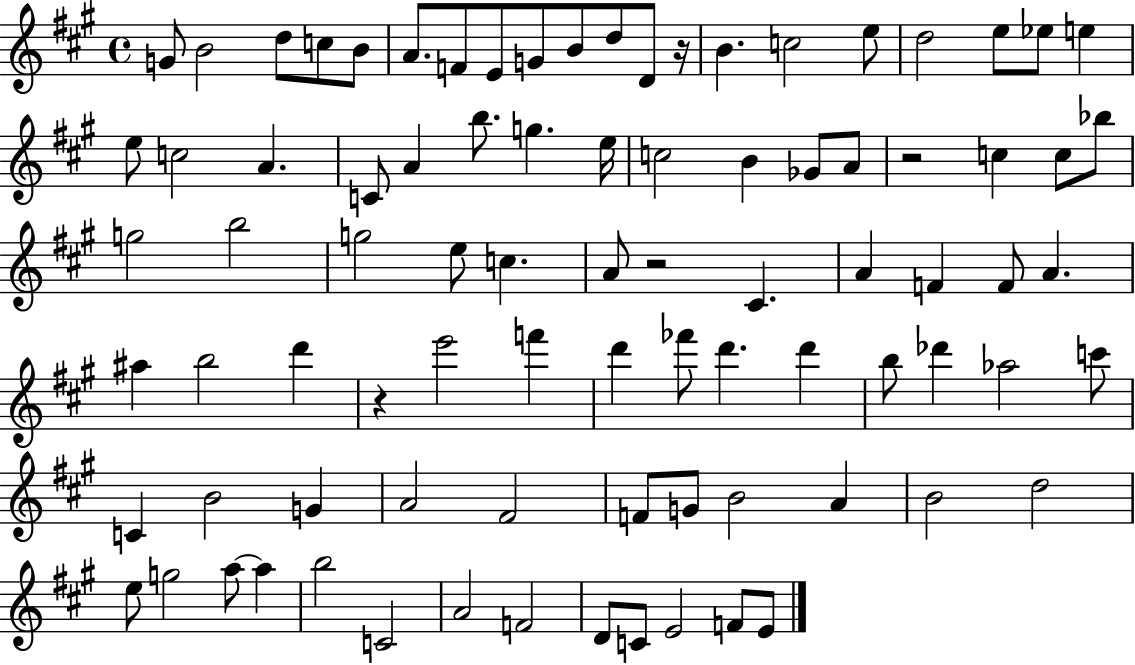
G4/e B4/h D5/e C5/e B4/e A4/e. F4/e E4/e G4/e B4/e D5/e D4/e R/s B4/q. C5/h E5/e D5/h E5/e Eb5/e E5/q E5/e C5/h A4/q. C4/e A4/q B5/e. G5/q. E5/s C5/h B4/q Gb4/e A4/e R/h C5/q C5/e Bb5/e G5/h B5/h G5/h E5/e C5/q. A4/e R/h C#4/q. A4/q F4/q F4/e A4/q. A#5/q B5/h D6/q R/q E6/h F6/q D6/q Fb6/e D6/q. D6/q B5/e Db6/q Ab5/h C6/e C4/q B4/h G4/q A4/h F#4/h F4/e G4/e B4/h A4/q B4/h D5/h E5/e G5/h A5/e A5/q B5/h C4/h A4/h F4/h D4/e C4/e E4/h F4/e E4/e